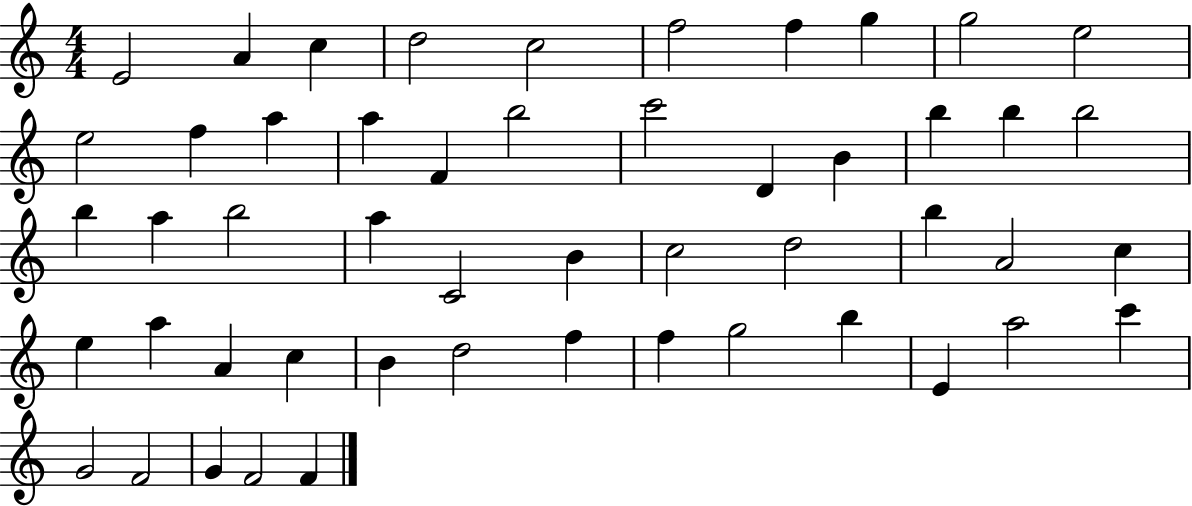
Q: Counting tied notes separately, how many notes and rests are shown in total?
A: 51